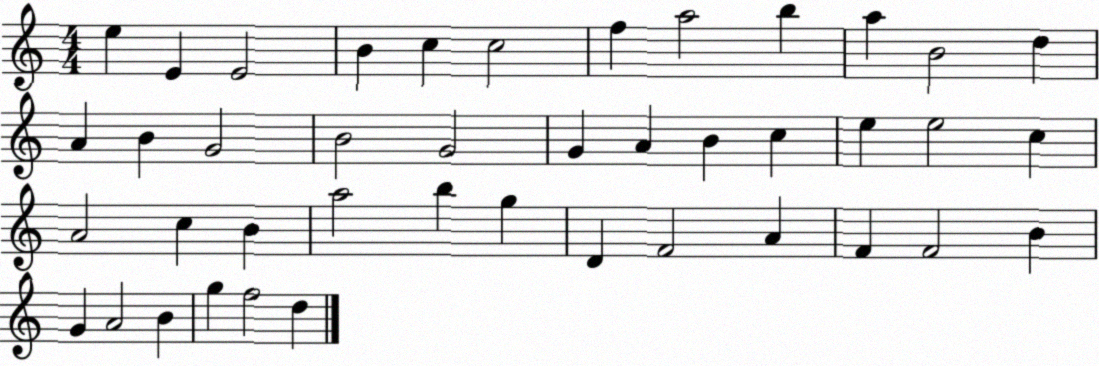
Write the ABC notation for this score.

X:1
T:
M:4/4
L:1/8
K:C
e2 E2 E4 | B2 c2 c4 | f2 a4 b2 | a2 B4 d2 |
A2 B2 G4 | B4 G4 | G2 A2 B2 c2 | e2 e4 c2 |
A4 c2 B2 | a4 b2 g2 | D2 F4 A2 | F2 F4 B2 |
G2 A4 B2 | g2 f4 d2 |]